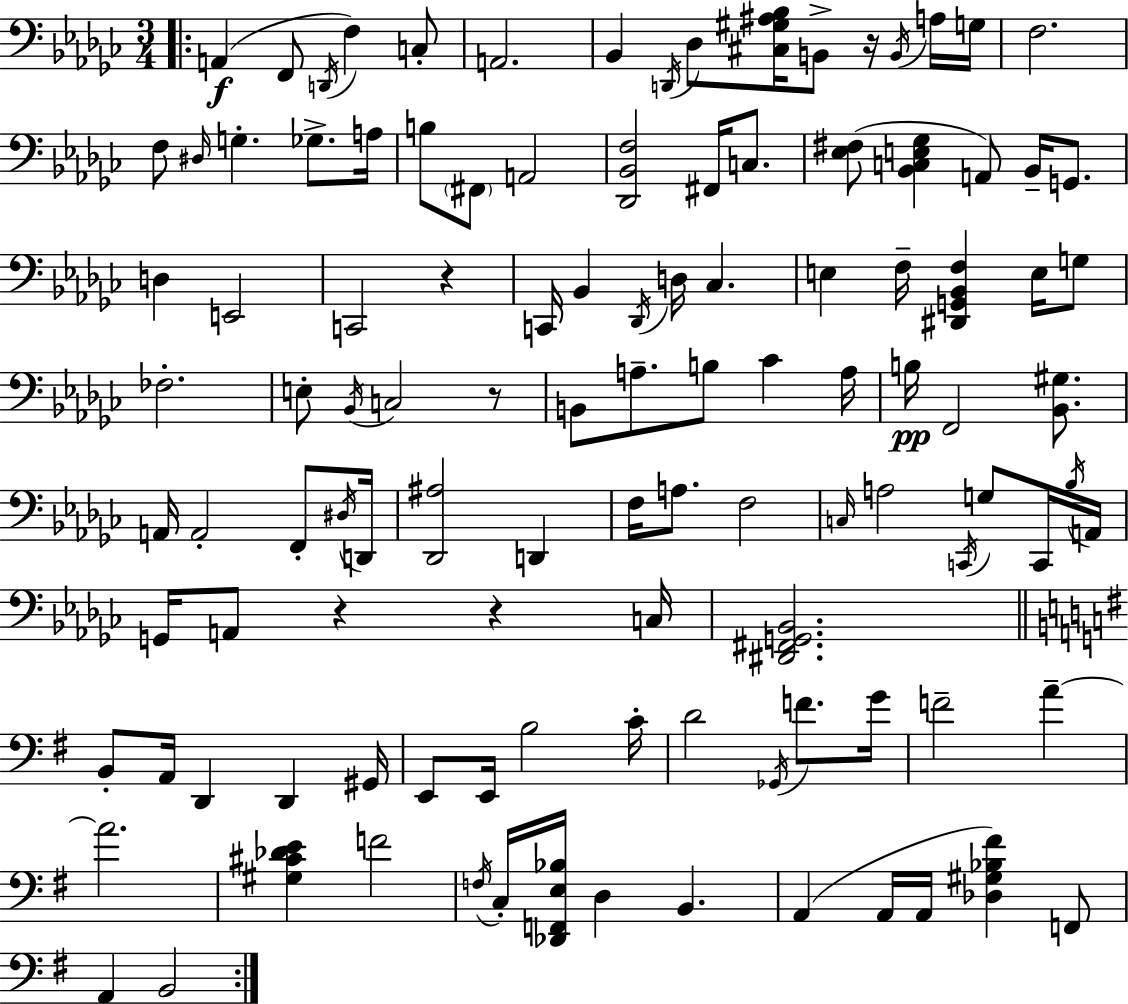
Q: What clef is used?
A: bass